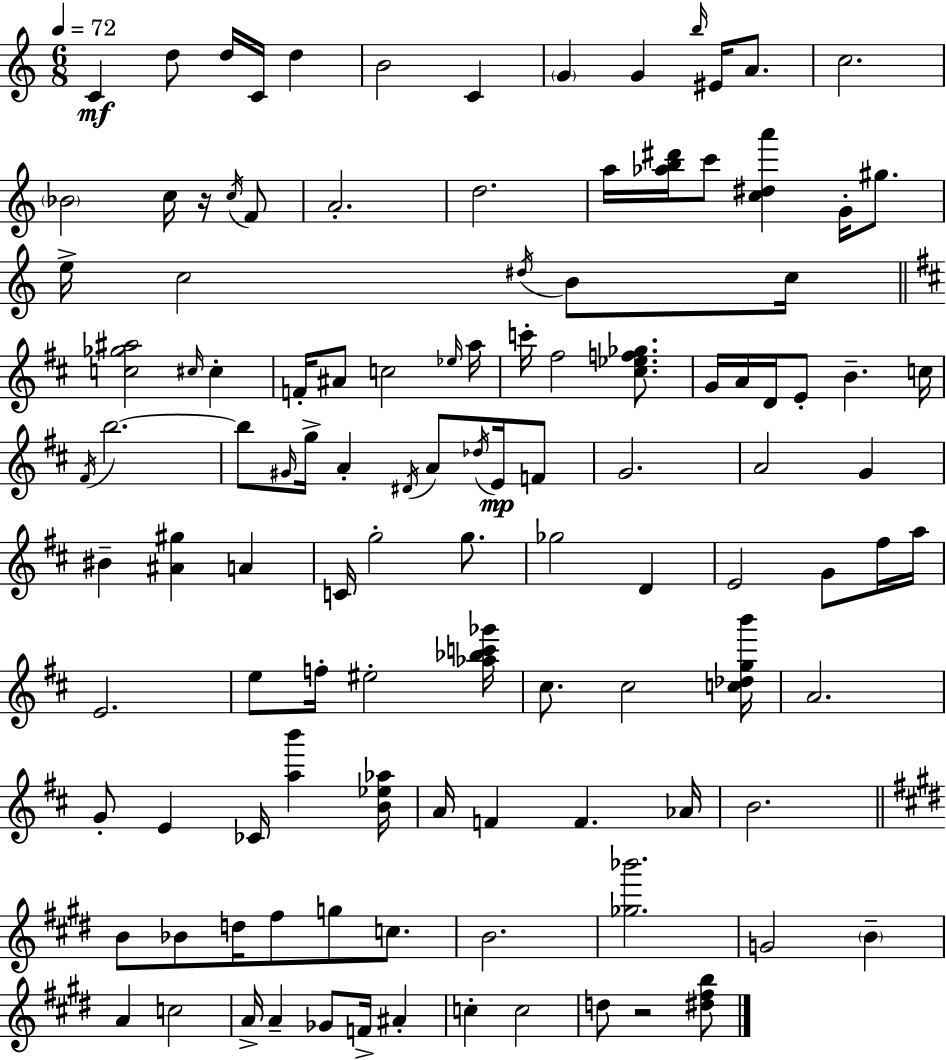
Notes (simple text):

C4/q D5/e D5/s C4/s D5/q B4/h C4/q G4/q G4/q {B5/s} E#4/s A4/e. C5/h. Bb4/h C5/s R/s {C5/s} F4/e A4/h. D5/h. A5/s [Ab5,B5,D#6]/s C6/e [C5,D#5,A6]/q G4/s G#5/e. E5/s C5/h {D#5/s} B4/e C5/s [C5,Gb5,A#5]/h {C#5/s} C#5/q F4/s A#4/e C5/h {Eb5/s} A5/s C6/s F#5/h [C#5,Eb5,F5,Gb5]/e. G4/s A4/s D4/s E4/e B4/q. C5/s {F#4/s} B5/h. B5/e {G#4/s} G5/s A4/q {D#4/s} A4/e {Db5/s} E4/s F4/e G4/h. A4/h G4/q B#4/q [A#4,G#5]/q A4/q C4/s G5/h G5/e. Gb5/h D4/q E4/h G4/e F#5/s A5/s E4/h. E5/e F5/s E#5/h [Ab5,Bb5,C6,Gb6]/s C#5/e. C#5/h [C5,Db5,G5,B6]/s A4/h. G4/e E4/q Cb4/s [A5,B6]/q [B4,Eb5,Ab5]/s A4/s F4/q F4/q. Ab4/s B4/h. B4/e Bb4/e D5/s F#5/e G5/e C5/e. B4/h. [Gb5,Bb6]/h. G4/h B4/q A4/q C5/h A4/s A4/q Gb4/e F4/s A#4/q C5/q C5/h D5/e R/h [D#5,F#5,B5]/e